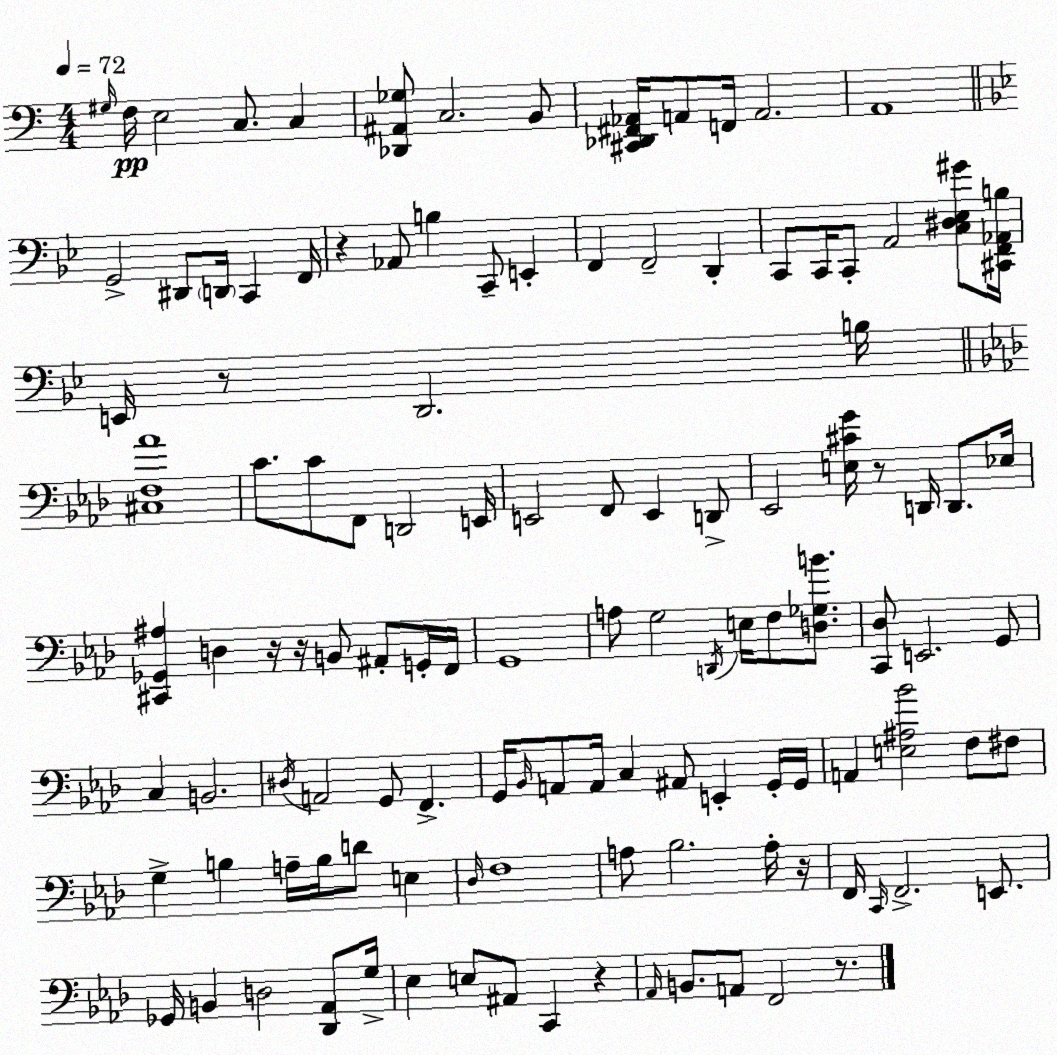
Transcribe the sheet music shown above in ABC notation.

X:1
T:
M:4/4
L:1/8
Q:1/4=72
K:C clef=bass
{^G,/2} !pp!F,/2 E,4 C,3/2 C,2 | [_D,,^A,,_G,] C,6 B,, | [^C,,_D,,^F,,_A,,]/2 =A,, =F,,/2 =A,,6 | A,,8 ||
K:Gm clef=bass
!accent!G,,4 ^D,, =D,,/2 C,,2 F,,/2 | z2 _A,, =B,2 !tenuto!C,, .=E,,2 | F,,2 !tenuto!F,,4 .D,,2 | C,, C,,/2 .C,, A,,4 [C,^D,E,^G] [^C,,F,,_A,,=B,]/2 |
=E,,/2 z D,,6 =B,/2 ||
K:Ab clef=bass
[^C,F,A]8 | C3/2 C F,, =D,,4 =E,,/2 | =E,,4 F,, =E,,2 !accent!=D,, | E,,4 [=E,^CG]/2 z =D,,/2 =D,,3/2 _E,/2 |
[^C,,_G,,^A,]2 =D,2 z/2 z/2 =B,, .^A,, .=G,,/2 F,,/2 | G,,8 | =A, G,4 {/=D,,/2} =E,/2 F, [=D,_G,=B]3/2 | [C,,D,] =E,,6 G,, |
C,2 =B,,6 | {/^D,/2} =A,,4 G,, !accent!F,,3 | G,,/2 {B,,/2} =A,, =A,,/2 C,2 ^A,, .=E,,2 .G,,/2 G,,/2 | =A,,2 [=E,^A,B]4 F, ^F, |
!accent!G,2 =B,2 !tenuto!=A,/2 =B,/2 =D =E,2 | {D,/2} F,8 | =A, B,6 .=A,/2 z/2 | F,,/2 {C,,/2} !accent!F,,6 =E,,3/2 |
_G,,/2 =B,,2 =D,4 [_D,,A,,] !accent!=G,/2 | E,2 =E, ^A,, C,,2 z2 | {A,,/2} =B,,3/2 =A,, F,,4 z3/2 |]